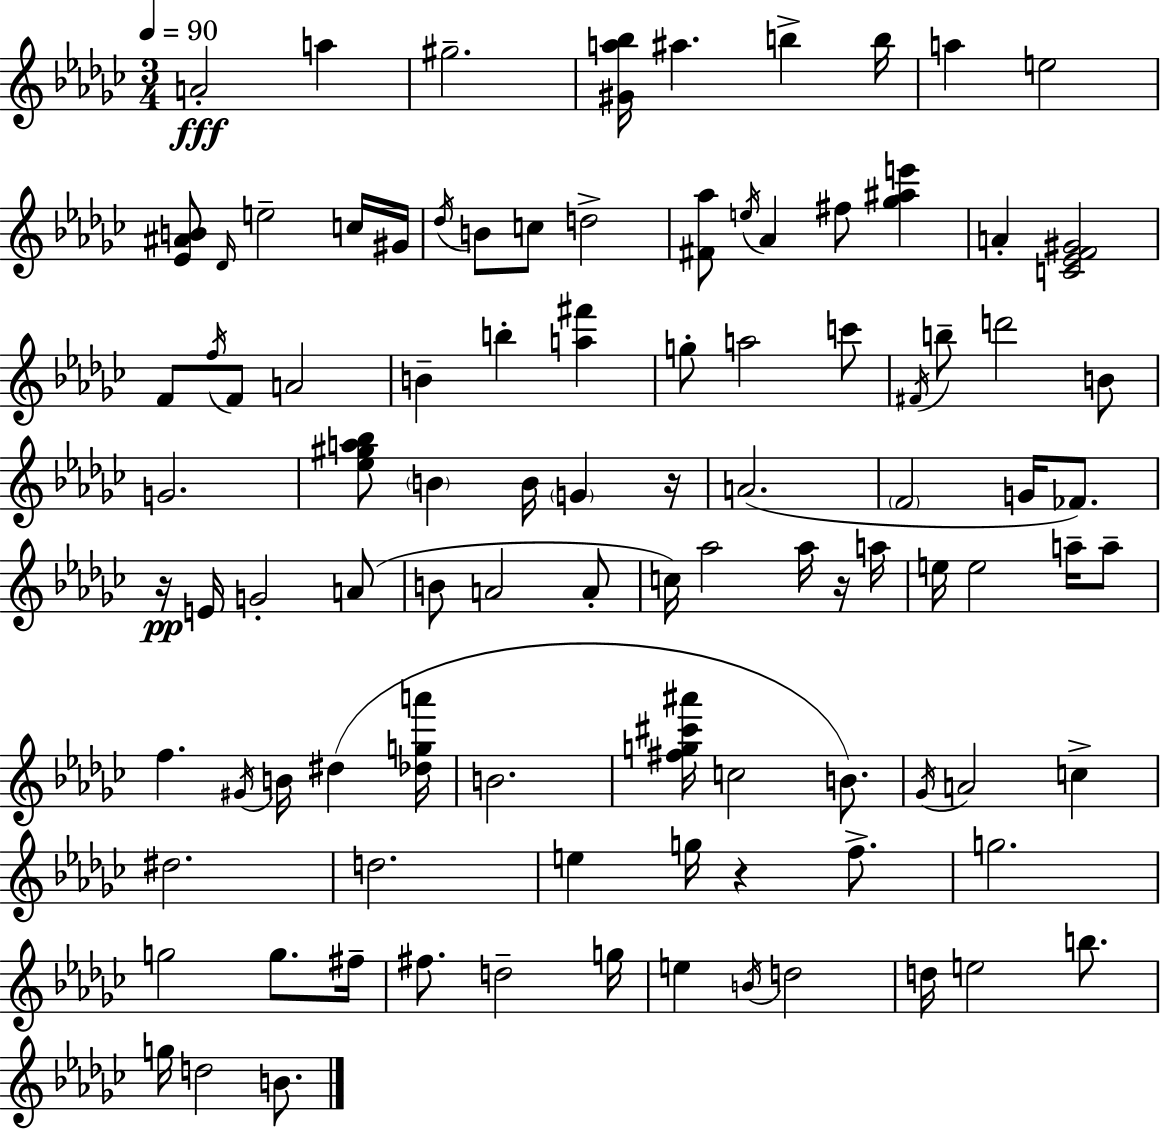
X:1
T:
M:3/4
L:1/8
Q:1/4=90
K:Ebm
!fff!.=A4 =a2 | !tenuto!^g6 | [^G=ab]/2 ^a3 !accent!=b2 =b/2 | =a2 =e4 |
[E^A=B] {D/2} !tenuto!=e4 =c/2 ^G/2 | {/d/2} =B =c !accent!=d4 | [^Fa] {/=e/2} A2 ^f [g^a=e']2 | .=A2 [=CEF^G]4 |
F {/f/2} F =A4 | !tenuto!=B2 .=b2 [=a^f']2 | .=g =a4 =c' | {/^F/2} !tenuto!=b =d'4 =B |
=G6 | [e^g=ab] =B2 =B/2 =G2 z/2 | (=A6 | F4 =G/2 _F3/2) |
!pp!z/2 =E/2 .=G4 (=A | =B =A4 .=A | =c/2) a4 a/2 z/2 =a/2 | =e/2 =e4 !tenuto!=a/2 !tenuto!=a |
f3 {/^G/2} =B/2 (^d2 [_d=g=a']/2 | =B6 | [^f=g^c'^a']/2 =c4 =B3/2) | {/G/2} =A4 !accent!=c2 |
^d6 | =d6 | =e2 =g/2 z2 !accent!f3/2 | =g6 |
=g4 =g3/2 !tenuto!^f/2 | ^f3/2 !tenuto!=d4 =g/2 | =e2 {/=B/2} =d4 | =d/2 =e4 =b3/2 |
=g/2 =d4 =B3/2 |]